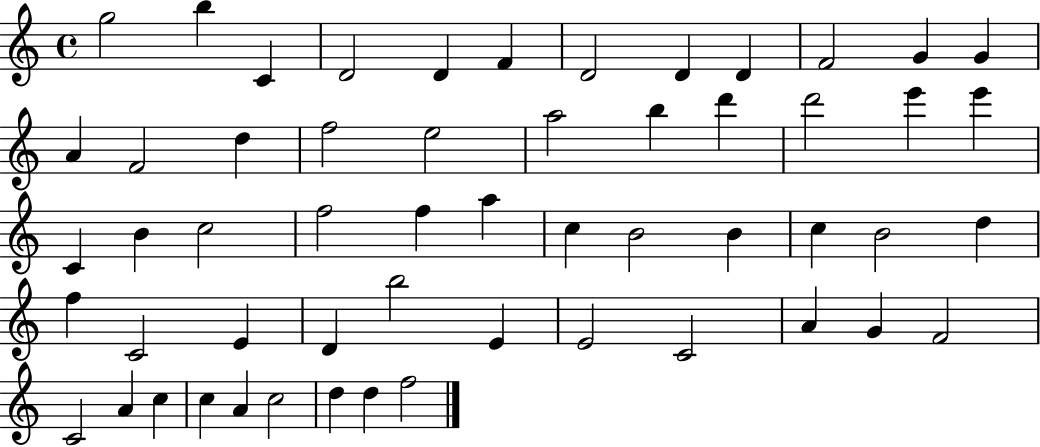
{
  \clef treble
  \time 4/4
  \defaultTimeSignature
  \key c \major
  g''2 b''4 c'4 | d'2 d'4 f'4 | d'2 d'4 d'4 | f'2 g'4 g'4 | \break a'4 f'2 d''4 | f''2 e''2 | a''2 b''4 d'''4 | d'''2 e'''4 e'''4 | \break c'4 b'4 c''2 | f''2 f''4 a''4 | c''4 b'2 b'4 | c''4 b'2 d''4 | \break f''4 c'2 e'4 | d'4 b''2 e'4 | e'2 c'2 | a'4 g'4 f'2 | \break c'2 a'4 c''4 | c''4 a'4 c''2 | d''4 d''4 f''2 | \bar "|."
}